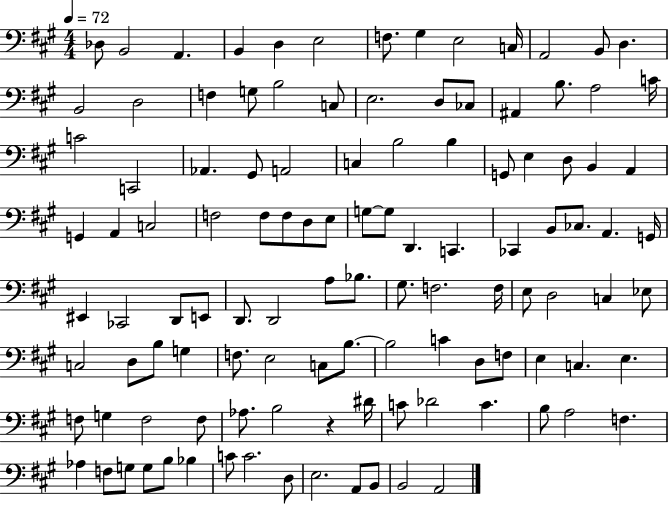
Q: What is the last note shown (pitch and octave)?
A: A2